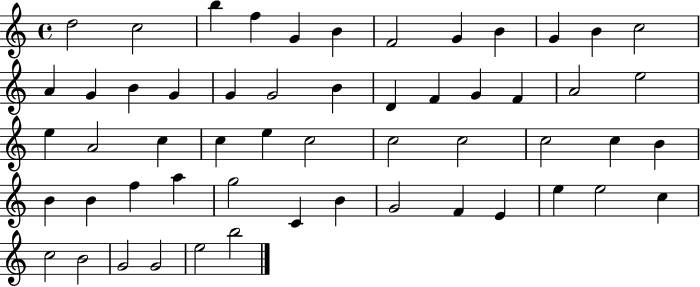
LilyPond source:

{
  \clef treble
  \time 4/4
  \defaultTimeSignature
  \key c \major
  d''2 c''2 | b''4 f''4 g'4 b'4 | f'2 g'4 b'4 | g'4 b'4 c''2 | \break a'4 g'4 b'4 g'4 | g'4 g'2 b'4 | d'4 f'4 g'4 f'4 | a'2 e''2 | \break e''4 a'2 c''4 | c''4 e''4 c''2 | c''2 c''2 | c''2 c''4 b'4 | \break b'4 b'4 f''4 a''4 | g''2 c'4 b'4 | g'2 f'4 e'4 | e''4 e''2 c''4 | \break c''2 b'2 | g'2 g'2 | e''2 b''2 | \bar "|."
}